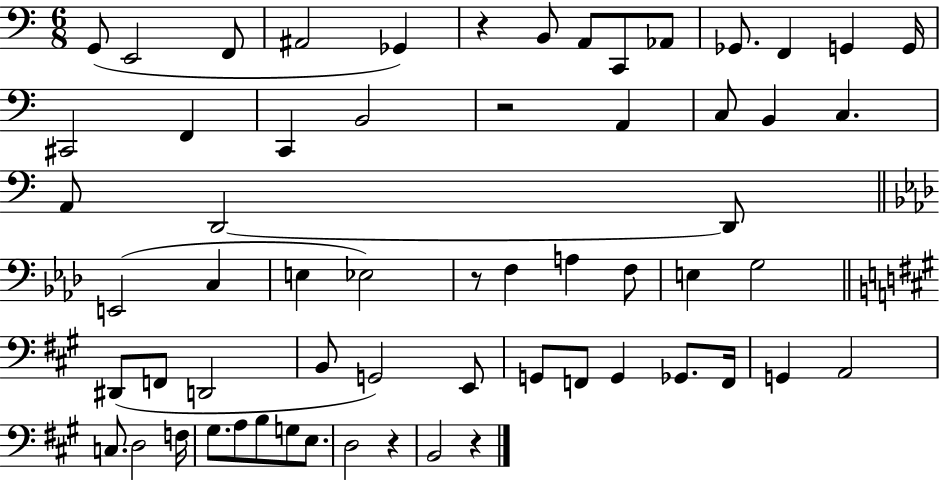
G2/e E2/h F2/e A#2/h Gb2/q R/q B2/e A2/e C2/e Ab2/e Gb2/e. F2/q G2/q G2/s C#2/h F2/q C2/q B2/h R/h A2/q C3/e B2/q C3/q. A2/e D2/h D2/e E2/h C3/q E3/q Eb3/h R/e F3/q A3/q F3/e E3/q G3/h D#2/e F2/e D2/h B2/e G2/h E2/e G2/e F2/e G2/q Gb2/e. F2/s G2/q A2/h C3/e. D3/h F3/s G#3/e. A3/e B3/e G3/e E3/e. D3/h R/q B2/h R/q